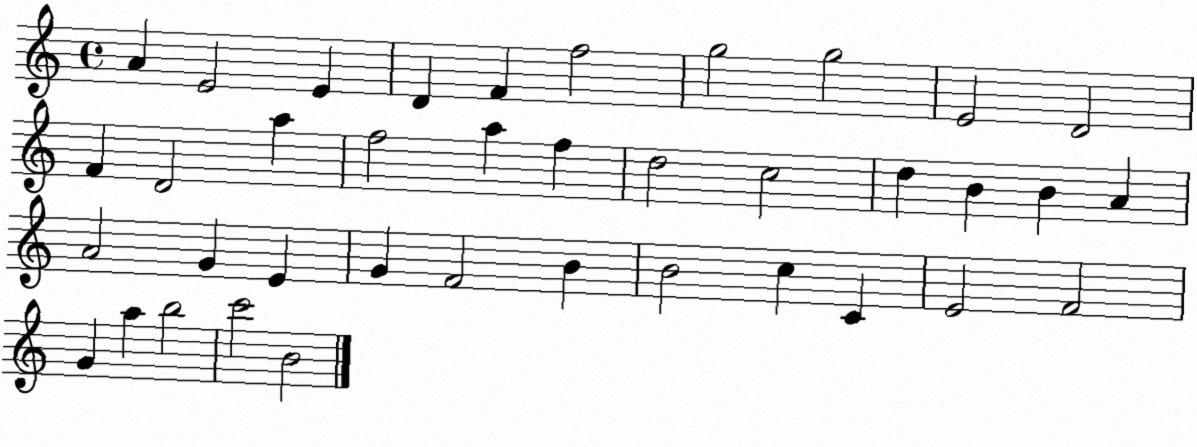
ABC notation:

X:1
T:
M:C
L:1/8
K:C
A2 E4 E2 | D2 F2 f4 | g4 g4 | E4 D4 |
F2 D4 a2 | f4 a2 f2 | d4 c4 | d2 B2 B2 A2 |
A4 G2 E2 | G2 F4 B2 | B4 c2 C2 | E4 F4 |
G2 a2 b4 | c'4 B4 |]